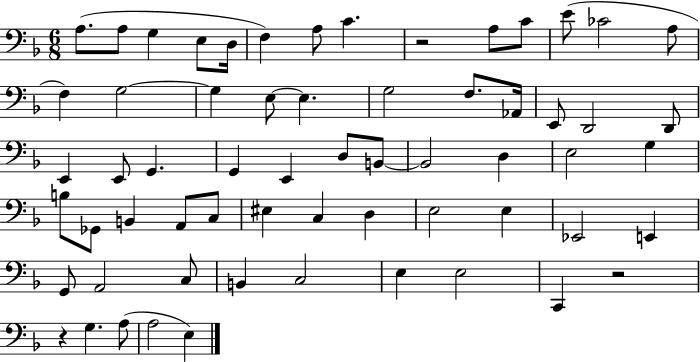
{
  \clef bass
  \numericTimeSignature
  \time 6/8
  \key f \major
  a8.( a8 g4 e8 d16 | f4) a8 c'4. | r2 a8 c'8 | e'8( ces'2 a8 | \break f4) g2~ | g4 e8~ e4. | g2 f8. aes,16 | e,8 d,2 d,8 | \break e,4 e,8 g,4. | g,4 e,4 d8 b,8~ | b,2 d4 | e2 g4 | \break b8 ges,8 b,4 a,8 c8 | eis4 c4 d4 | e2 e4 | ees,2 e,4 | \break g,8 a,2 c8 | b,4 c2 | e4 e2 | c,4 r2 | \break r4 g4. a8( | a2 e4) | \bar "|."
}